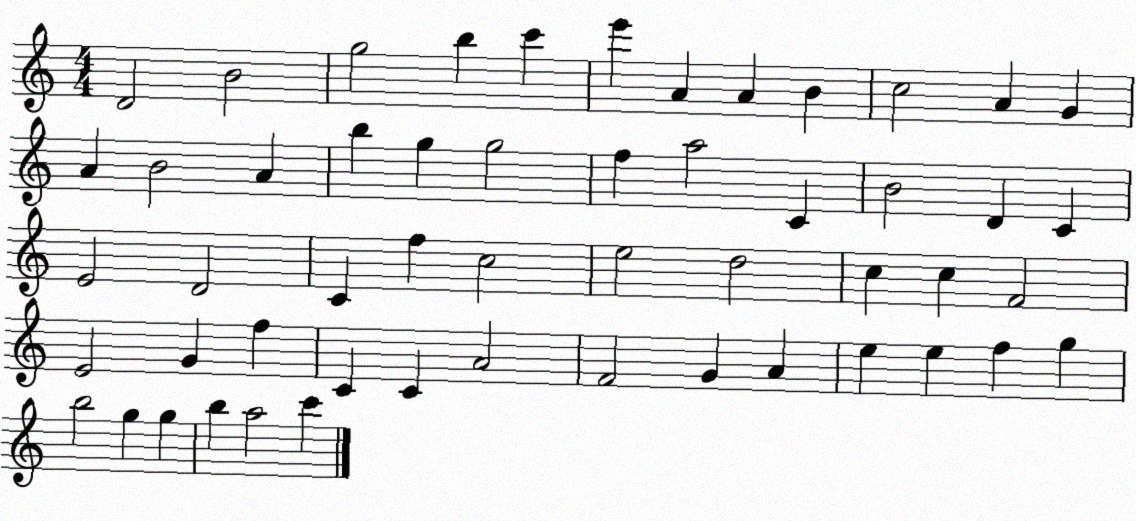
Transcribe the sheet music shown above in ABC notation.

X:1
T:
M:4/4
L:1/8
K:C
D4 B4 | g4 b2 c'2 | e'2 A2 A2 B2 | c4 A2 G2 |
A2 B4 A2 | b2 g2 g4 | f2 a4 C2 | B4 D2 C2 |
E4 D4 | C2 f2 c4 | e4 d4 | c2 c2 F4 |
E4 G2 f2 | C2 C2 A4 | F4 G2 A2 | e2 e2 f2 g2 |
b4 g2 g2 | b2 a4 c'2 |]